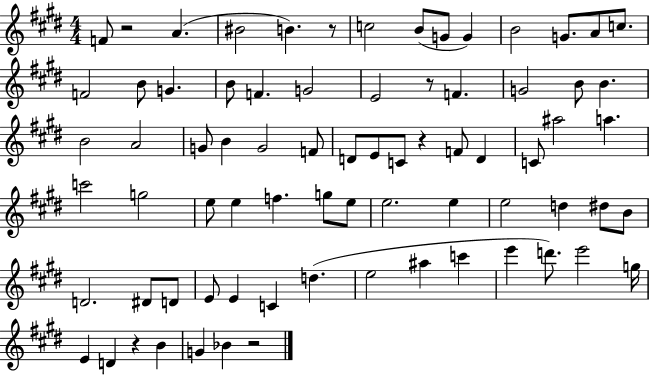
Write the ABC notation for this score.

X:1
T:
M:4/4
L:1/8
K:E
=F z4 (A3 | ^B4 =B3) z | =c4 (B =G =G2) | B4 =G3/2 A =c3/2 |
=F4 B =G3 | B =F3 =G4 | E4 z =F3 | =G4 B B3 |
B4 A4 | =G B2 =G4 =F | =D E =C z2 =F =D2 | =C ^a4 =a3 |
=c'4 =g4 | e e2 =f3 =g e | e6 e2 | e4 =d2 ^d B |
=D6 ^D =D | E E2 =C2 (=d3 | e4 ^a2 =c'2 | e'2 =d'3/2) e'4 =g/2 |
E2 =D2 z2 B2 | =G2 _B2 z4 |]